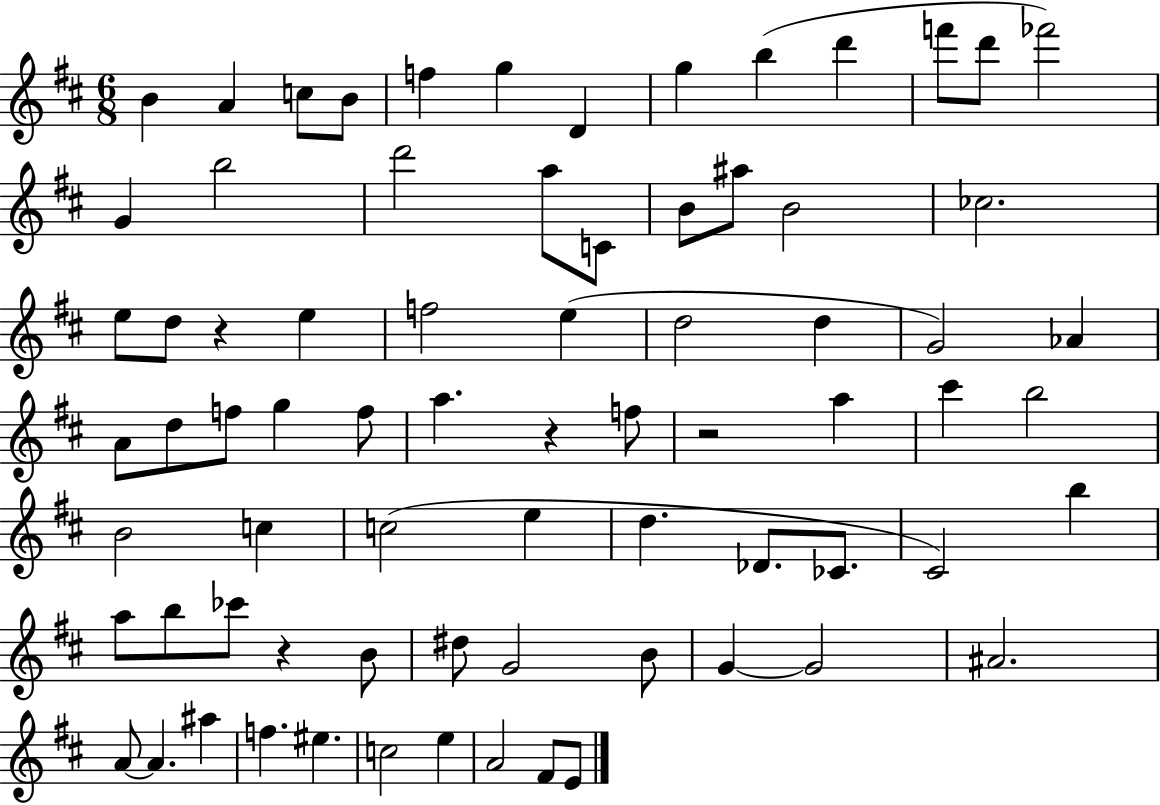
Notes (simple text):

B4/q A4/q C5/e B4/e F5/q G5/q D4/q G5/q B5/q D6/q F6/e D6/e Fb6/h G4/q B5/h D6/h A5/e C4/e B4/e A#5/e B4/h Cb5/h. E5/e D5/e R/q E5/q F5/h E5/q D5/h D5/q G4/h Ab4/q A4/e D5/e F5/e G5/q F5/e A5/q. R/q F5/e R/h A5/q C#6/q B5/h B4/h C5/q C5/h E5/q D5/q. Db4/e. Cb4/e. C#4/h B5/q A5/e B5/e Cb6/e R/q B4/e D#5/e G4/h B4/e G4/q G4/h A#4/h. A4/e A4/q. A#5/q F5/q. E#5/q. C5/h E5/q A4/h F#4/e E4/e